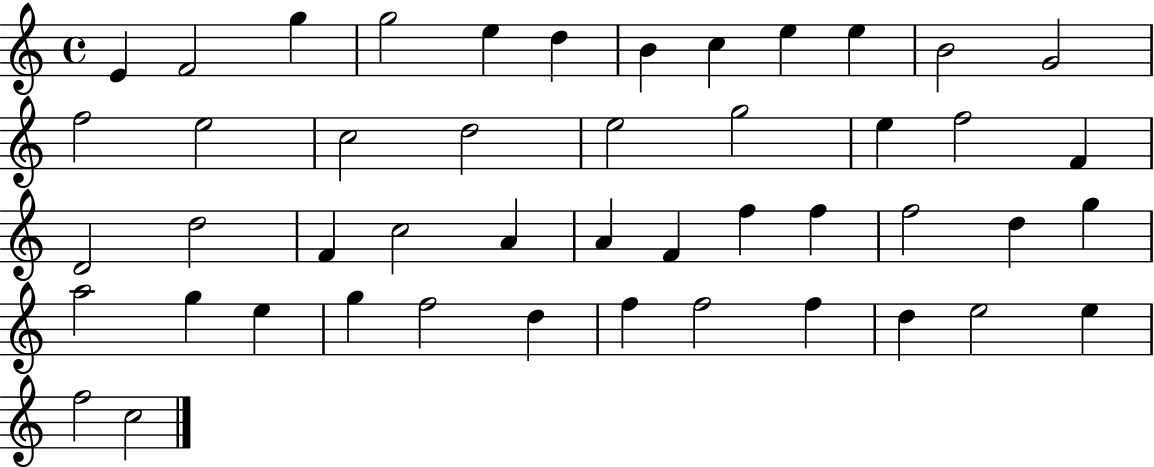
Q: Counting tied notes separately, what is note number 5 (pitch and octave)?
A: E5